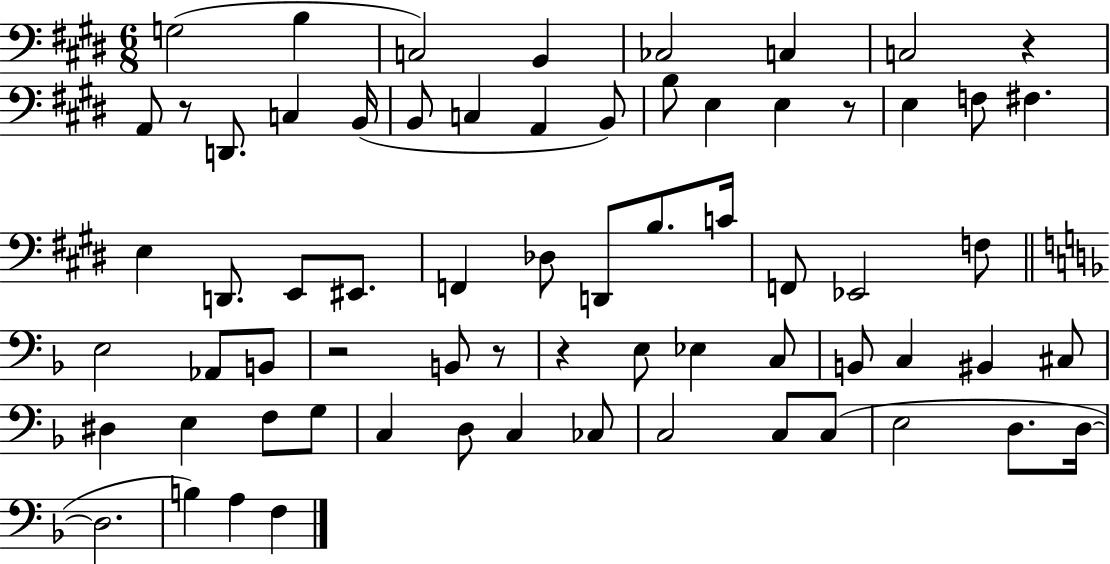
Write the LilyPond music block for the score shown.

{
  \clef bass
  \numericTimeSignature
  \time 6/8
  \key e \major
  g2( b4 | c2) b,4 | ces2 c4 | c2 r4 | \break a,8 r8 d,8. c4 b,16( | b,8 c4 a,4 b,8) | b8 e4 e4 r8 | e4 f8 fis4. | \break e4 d,8. e,8 eis,8. | f,4 des8 d,8 b8. c'16 | f,8 ees,2 f8 | \bar "||" \break \key f \major e2 aes,8 b,8 | r2 b,8 r8 | r4 e8 ees4 c8 | b,8 c4 bis,4 cis8 | \break dis4 e4 f8 g8 | c4 d8 c4 ces8 | c2 c8 c8( | e2 d8. d16~ | \break d2. | b4) a4 f4 | \bar "|."
}